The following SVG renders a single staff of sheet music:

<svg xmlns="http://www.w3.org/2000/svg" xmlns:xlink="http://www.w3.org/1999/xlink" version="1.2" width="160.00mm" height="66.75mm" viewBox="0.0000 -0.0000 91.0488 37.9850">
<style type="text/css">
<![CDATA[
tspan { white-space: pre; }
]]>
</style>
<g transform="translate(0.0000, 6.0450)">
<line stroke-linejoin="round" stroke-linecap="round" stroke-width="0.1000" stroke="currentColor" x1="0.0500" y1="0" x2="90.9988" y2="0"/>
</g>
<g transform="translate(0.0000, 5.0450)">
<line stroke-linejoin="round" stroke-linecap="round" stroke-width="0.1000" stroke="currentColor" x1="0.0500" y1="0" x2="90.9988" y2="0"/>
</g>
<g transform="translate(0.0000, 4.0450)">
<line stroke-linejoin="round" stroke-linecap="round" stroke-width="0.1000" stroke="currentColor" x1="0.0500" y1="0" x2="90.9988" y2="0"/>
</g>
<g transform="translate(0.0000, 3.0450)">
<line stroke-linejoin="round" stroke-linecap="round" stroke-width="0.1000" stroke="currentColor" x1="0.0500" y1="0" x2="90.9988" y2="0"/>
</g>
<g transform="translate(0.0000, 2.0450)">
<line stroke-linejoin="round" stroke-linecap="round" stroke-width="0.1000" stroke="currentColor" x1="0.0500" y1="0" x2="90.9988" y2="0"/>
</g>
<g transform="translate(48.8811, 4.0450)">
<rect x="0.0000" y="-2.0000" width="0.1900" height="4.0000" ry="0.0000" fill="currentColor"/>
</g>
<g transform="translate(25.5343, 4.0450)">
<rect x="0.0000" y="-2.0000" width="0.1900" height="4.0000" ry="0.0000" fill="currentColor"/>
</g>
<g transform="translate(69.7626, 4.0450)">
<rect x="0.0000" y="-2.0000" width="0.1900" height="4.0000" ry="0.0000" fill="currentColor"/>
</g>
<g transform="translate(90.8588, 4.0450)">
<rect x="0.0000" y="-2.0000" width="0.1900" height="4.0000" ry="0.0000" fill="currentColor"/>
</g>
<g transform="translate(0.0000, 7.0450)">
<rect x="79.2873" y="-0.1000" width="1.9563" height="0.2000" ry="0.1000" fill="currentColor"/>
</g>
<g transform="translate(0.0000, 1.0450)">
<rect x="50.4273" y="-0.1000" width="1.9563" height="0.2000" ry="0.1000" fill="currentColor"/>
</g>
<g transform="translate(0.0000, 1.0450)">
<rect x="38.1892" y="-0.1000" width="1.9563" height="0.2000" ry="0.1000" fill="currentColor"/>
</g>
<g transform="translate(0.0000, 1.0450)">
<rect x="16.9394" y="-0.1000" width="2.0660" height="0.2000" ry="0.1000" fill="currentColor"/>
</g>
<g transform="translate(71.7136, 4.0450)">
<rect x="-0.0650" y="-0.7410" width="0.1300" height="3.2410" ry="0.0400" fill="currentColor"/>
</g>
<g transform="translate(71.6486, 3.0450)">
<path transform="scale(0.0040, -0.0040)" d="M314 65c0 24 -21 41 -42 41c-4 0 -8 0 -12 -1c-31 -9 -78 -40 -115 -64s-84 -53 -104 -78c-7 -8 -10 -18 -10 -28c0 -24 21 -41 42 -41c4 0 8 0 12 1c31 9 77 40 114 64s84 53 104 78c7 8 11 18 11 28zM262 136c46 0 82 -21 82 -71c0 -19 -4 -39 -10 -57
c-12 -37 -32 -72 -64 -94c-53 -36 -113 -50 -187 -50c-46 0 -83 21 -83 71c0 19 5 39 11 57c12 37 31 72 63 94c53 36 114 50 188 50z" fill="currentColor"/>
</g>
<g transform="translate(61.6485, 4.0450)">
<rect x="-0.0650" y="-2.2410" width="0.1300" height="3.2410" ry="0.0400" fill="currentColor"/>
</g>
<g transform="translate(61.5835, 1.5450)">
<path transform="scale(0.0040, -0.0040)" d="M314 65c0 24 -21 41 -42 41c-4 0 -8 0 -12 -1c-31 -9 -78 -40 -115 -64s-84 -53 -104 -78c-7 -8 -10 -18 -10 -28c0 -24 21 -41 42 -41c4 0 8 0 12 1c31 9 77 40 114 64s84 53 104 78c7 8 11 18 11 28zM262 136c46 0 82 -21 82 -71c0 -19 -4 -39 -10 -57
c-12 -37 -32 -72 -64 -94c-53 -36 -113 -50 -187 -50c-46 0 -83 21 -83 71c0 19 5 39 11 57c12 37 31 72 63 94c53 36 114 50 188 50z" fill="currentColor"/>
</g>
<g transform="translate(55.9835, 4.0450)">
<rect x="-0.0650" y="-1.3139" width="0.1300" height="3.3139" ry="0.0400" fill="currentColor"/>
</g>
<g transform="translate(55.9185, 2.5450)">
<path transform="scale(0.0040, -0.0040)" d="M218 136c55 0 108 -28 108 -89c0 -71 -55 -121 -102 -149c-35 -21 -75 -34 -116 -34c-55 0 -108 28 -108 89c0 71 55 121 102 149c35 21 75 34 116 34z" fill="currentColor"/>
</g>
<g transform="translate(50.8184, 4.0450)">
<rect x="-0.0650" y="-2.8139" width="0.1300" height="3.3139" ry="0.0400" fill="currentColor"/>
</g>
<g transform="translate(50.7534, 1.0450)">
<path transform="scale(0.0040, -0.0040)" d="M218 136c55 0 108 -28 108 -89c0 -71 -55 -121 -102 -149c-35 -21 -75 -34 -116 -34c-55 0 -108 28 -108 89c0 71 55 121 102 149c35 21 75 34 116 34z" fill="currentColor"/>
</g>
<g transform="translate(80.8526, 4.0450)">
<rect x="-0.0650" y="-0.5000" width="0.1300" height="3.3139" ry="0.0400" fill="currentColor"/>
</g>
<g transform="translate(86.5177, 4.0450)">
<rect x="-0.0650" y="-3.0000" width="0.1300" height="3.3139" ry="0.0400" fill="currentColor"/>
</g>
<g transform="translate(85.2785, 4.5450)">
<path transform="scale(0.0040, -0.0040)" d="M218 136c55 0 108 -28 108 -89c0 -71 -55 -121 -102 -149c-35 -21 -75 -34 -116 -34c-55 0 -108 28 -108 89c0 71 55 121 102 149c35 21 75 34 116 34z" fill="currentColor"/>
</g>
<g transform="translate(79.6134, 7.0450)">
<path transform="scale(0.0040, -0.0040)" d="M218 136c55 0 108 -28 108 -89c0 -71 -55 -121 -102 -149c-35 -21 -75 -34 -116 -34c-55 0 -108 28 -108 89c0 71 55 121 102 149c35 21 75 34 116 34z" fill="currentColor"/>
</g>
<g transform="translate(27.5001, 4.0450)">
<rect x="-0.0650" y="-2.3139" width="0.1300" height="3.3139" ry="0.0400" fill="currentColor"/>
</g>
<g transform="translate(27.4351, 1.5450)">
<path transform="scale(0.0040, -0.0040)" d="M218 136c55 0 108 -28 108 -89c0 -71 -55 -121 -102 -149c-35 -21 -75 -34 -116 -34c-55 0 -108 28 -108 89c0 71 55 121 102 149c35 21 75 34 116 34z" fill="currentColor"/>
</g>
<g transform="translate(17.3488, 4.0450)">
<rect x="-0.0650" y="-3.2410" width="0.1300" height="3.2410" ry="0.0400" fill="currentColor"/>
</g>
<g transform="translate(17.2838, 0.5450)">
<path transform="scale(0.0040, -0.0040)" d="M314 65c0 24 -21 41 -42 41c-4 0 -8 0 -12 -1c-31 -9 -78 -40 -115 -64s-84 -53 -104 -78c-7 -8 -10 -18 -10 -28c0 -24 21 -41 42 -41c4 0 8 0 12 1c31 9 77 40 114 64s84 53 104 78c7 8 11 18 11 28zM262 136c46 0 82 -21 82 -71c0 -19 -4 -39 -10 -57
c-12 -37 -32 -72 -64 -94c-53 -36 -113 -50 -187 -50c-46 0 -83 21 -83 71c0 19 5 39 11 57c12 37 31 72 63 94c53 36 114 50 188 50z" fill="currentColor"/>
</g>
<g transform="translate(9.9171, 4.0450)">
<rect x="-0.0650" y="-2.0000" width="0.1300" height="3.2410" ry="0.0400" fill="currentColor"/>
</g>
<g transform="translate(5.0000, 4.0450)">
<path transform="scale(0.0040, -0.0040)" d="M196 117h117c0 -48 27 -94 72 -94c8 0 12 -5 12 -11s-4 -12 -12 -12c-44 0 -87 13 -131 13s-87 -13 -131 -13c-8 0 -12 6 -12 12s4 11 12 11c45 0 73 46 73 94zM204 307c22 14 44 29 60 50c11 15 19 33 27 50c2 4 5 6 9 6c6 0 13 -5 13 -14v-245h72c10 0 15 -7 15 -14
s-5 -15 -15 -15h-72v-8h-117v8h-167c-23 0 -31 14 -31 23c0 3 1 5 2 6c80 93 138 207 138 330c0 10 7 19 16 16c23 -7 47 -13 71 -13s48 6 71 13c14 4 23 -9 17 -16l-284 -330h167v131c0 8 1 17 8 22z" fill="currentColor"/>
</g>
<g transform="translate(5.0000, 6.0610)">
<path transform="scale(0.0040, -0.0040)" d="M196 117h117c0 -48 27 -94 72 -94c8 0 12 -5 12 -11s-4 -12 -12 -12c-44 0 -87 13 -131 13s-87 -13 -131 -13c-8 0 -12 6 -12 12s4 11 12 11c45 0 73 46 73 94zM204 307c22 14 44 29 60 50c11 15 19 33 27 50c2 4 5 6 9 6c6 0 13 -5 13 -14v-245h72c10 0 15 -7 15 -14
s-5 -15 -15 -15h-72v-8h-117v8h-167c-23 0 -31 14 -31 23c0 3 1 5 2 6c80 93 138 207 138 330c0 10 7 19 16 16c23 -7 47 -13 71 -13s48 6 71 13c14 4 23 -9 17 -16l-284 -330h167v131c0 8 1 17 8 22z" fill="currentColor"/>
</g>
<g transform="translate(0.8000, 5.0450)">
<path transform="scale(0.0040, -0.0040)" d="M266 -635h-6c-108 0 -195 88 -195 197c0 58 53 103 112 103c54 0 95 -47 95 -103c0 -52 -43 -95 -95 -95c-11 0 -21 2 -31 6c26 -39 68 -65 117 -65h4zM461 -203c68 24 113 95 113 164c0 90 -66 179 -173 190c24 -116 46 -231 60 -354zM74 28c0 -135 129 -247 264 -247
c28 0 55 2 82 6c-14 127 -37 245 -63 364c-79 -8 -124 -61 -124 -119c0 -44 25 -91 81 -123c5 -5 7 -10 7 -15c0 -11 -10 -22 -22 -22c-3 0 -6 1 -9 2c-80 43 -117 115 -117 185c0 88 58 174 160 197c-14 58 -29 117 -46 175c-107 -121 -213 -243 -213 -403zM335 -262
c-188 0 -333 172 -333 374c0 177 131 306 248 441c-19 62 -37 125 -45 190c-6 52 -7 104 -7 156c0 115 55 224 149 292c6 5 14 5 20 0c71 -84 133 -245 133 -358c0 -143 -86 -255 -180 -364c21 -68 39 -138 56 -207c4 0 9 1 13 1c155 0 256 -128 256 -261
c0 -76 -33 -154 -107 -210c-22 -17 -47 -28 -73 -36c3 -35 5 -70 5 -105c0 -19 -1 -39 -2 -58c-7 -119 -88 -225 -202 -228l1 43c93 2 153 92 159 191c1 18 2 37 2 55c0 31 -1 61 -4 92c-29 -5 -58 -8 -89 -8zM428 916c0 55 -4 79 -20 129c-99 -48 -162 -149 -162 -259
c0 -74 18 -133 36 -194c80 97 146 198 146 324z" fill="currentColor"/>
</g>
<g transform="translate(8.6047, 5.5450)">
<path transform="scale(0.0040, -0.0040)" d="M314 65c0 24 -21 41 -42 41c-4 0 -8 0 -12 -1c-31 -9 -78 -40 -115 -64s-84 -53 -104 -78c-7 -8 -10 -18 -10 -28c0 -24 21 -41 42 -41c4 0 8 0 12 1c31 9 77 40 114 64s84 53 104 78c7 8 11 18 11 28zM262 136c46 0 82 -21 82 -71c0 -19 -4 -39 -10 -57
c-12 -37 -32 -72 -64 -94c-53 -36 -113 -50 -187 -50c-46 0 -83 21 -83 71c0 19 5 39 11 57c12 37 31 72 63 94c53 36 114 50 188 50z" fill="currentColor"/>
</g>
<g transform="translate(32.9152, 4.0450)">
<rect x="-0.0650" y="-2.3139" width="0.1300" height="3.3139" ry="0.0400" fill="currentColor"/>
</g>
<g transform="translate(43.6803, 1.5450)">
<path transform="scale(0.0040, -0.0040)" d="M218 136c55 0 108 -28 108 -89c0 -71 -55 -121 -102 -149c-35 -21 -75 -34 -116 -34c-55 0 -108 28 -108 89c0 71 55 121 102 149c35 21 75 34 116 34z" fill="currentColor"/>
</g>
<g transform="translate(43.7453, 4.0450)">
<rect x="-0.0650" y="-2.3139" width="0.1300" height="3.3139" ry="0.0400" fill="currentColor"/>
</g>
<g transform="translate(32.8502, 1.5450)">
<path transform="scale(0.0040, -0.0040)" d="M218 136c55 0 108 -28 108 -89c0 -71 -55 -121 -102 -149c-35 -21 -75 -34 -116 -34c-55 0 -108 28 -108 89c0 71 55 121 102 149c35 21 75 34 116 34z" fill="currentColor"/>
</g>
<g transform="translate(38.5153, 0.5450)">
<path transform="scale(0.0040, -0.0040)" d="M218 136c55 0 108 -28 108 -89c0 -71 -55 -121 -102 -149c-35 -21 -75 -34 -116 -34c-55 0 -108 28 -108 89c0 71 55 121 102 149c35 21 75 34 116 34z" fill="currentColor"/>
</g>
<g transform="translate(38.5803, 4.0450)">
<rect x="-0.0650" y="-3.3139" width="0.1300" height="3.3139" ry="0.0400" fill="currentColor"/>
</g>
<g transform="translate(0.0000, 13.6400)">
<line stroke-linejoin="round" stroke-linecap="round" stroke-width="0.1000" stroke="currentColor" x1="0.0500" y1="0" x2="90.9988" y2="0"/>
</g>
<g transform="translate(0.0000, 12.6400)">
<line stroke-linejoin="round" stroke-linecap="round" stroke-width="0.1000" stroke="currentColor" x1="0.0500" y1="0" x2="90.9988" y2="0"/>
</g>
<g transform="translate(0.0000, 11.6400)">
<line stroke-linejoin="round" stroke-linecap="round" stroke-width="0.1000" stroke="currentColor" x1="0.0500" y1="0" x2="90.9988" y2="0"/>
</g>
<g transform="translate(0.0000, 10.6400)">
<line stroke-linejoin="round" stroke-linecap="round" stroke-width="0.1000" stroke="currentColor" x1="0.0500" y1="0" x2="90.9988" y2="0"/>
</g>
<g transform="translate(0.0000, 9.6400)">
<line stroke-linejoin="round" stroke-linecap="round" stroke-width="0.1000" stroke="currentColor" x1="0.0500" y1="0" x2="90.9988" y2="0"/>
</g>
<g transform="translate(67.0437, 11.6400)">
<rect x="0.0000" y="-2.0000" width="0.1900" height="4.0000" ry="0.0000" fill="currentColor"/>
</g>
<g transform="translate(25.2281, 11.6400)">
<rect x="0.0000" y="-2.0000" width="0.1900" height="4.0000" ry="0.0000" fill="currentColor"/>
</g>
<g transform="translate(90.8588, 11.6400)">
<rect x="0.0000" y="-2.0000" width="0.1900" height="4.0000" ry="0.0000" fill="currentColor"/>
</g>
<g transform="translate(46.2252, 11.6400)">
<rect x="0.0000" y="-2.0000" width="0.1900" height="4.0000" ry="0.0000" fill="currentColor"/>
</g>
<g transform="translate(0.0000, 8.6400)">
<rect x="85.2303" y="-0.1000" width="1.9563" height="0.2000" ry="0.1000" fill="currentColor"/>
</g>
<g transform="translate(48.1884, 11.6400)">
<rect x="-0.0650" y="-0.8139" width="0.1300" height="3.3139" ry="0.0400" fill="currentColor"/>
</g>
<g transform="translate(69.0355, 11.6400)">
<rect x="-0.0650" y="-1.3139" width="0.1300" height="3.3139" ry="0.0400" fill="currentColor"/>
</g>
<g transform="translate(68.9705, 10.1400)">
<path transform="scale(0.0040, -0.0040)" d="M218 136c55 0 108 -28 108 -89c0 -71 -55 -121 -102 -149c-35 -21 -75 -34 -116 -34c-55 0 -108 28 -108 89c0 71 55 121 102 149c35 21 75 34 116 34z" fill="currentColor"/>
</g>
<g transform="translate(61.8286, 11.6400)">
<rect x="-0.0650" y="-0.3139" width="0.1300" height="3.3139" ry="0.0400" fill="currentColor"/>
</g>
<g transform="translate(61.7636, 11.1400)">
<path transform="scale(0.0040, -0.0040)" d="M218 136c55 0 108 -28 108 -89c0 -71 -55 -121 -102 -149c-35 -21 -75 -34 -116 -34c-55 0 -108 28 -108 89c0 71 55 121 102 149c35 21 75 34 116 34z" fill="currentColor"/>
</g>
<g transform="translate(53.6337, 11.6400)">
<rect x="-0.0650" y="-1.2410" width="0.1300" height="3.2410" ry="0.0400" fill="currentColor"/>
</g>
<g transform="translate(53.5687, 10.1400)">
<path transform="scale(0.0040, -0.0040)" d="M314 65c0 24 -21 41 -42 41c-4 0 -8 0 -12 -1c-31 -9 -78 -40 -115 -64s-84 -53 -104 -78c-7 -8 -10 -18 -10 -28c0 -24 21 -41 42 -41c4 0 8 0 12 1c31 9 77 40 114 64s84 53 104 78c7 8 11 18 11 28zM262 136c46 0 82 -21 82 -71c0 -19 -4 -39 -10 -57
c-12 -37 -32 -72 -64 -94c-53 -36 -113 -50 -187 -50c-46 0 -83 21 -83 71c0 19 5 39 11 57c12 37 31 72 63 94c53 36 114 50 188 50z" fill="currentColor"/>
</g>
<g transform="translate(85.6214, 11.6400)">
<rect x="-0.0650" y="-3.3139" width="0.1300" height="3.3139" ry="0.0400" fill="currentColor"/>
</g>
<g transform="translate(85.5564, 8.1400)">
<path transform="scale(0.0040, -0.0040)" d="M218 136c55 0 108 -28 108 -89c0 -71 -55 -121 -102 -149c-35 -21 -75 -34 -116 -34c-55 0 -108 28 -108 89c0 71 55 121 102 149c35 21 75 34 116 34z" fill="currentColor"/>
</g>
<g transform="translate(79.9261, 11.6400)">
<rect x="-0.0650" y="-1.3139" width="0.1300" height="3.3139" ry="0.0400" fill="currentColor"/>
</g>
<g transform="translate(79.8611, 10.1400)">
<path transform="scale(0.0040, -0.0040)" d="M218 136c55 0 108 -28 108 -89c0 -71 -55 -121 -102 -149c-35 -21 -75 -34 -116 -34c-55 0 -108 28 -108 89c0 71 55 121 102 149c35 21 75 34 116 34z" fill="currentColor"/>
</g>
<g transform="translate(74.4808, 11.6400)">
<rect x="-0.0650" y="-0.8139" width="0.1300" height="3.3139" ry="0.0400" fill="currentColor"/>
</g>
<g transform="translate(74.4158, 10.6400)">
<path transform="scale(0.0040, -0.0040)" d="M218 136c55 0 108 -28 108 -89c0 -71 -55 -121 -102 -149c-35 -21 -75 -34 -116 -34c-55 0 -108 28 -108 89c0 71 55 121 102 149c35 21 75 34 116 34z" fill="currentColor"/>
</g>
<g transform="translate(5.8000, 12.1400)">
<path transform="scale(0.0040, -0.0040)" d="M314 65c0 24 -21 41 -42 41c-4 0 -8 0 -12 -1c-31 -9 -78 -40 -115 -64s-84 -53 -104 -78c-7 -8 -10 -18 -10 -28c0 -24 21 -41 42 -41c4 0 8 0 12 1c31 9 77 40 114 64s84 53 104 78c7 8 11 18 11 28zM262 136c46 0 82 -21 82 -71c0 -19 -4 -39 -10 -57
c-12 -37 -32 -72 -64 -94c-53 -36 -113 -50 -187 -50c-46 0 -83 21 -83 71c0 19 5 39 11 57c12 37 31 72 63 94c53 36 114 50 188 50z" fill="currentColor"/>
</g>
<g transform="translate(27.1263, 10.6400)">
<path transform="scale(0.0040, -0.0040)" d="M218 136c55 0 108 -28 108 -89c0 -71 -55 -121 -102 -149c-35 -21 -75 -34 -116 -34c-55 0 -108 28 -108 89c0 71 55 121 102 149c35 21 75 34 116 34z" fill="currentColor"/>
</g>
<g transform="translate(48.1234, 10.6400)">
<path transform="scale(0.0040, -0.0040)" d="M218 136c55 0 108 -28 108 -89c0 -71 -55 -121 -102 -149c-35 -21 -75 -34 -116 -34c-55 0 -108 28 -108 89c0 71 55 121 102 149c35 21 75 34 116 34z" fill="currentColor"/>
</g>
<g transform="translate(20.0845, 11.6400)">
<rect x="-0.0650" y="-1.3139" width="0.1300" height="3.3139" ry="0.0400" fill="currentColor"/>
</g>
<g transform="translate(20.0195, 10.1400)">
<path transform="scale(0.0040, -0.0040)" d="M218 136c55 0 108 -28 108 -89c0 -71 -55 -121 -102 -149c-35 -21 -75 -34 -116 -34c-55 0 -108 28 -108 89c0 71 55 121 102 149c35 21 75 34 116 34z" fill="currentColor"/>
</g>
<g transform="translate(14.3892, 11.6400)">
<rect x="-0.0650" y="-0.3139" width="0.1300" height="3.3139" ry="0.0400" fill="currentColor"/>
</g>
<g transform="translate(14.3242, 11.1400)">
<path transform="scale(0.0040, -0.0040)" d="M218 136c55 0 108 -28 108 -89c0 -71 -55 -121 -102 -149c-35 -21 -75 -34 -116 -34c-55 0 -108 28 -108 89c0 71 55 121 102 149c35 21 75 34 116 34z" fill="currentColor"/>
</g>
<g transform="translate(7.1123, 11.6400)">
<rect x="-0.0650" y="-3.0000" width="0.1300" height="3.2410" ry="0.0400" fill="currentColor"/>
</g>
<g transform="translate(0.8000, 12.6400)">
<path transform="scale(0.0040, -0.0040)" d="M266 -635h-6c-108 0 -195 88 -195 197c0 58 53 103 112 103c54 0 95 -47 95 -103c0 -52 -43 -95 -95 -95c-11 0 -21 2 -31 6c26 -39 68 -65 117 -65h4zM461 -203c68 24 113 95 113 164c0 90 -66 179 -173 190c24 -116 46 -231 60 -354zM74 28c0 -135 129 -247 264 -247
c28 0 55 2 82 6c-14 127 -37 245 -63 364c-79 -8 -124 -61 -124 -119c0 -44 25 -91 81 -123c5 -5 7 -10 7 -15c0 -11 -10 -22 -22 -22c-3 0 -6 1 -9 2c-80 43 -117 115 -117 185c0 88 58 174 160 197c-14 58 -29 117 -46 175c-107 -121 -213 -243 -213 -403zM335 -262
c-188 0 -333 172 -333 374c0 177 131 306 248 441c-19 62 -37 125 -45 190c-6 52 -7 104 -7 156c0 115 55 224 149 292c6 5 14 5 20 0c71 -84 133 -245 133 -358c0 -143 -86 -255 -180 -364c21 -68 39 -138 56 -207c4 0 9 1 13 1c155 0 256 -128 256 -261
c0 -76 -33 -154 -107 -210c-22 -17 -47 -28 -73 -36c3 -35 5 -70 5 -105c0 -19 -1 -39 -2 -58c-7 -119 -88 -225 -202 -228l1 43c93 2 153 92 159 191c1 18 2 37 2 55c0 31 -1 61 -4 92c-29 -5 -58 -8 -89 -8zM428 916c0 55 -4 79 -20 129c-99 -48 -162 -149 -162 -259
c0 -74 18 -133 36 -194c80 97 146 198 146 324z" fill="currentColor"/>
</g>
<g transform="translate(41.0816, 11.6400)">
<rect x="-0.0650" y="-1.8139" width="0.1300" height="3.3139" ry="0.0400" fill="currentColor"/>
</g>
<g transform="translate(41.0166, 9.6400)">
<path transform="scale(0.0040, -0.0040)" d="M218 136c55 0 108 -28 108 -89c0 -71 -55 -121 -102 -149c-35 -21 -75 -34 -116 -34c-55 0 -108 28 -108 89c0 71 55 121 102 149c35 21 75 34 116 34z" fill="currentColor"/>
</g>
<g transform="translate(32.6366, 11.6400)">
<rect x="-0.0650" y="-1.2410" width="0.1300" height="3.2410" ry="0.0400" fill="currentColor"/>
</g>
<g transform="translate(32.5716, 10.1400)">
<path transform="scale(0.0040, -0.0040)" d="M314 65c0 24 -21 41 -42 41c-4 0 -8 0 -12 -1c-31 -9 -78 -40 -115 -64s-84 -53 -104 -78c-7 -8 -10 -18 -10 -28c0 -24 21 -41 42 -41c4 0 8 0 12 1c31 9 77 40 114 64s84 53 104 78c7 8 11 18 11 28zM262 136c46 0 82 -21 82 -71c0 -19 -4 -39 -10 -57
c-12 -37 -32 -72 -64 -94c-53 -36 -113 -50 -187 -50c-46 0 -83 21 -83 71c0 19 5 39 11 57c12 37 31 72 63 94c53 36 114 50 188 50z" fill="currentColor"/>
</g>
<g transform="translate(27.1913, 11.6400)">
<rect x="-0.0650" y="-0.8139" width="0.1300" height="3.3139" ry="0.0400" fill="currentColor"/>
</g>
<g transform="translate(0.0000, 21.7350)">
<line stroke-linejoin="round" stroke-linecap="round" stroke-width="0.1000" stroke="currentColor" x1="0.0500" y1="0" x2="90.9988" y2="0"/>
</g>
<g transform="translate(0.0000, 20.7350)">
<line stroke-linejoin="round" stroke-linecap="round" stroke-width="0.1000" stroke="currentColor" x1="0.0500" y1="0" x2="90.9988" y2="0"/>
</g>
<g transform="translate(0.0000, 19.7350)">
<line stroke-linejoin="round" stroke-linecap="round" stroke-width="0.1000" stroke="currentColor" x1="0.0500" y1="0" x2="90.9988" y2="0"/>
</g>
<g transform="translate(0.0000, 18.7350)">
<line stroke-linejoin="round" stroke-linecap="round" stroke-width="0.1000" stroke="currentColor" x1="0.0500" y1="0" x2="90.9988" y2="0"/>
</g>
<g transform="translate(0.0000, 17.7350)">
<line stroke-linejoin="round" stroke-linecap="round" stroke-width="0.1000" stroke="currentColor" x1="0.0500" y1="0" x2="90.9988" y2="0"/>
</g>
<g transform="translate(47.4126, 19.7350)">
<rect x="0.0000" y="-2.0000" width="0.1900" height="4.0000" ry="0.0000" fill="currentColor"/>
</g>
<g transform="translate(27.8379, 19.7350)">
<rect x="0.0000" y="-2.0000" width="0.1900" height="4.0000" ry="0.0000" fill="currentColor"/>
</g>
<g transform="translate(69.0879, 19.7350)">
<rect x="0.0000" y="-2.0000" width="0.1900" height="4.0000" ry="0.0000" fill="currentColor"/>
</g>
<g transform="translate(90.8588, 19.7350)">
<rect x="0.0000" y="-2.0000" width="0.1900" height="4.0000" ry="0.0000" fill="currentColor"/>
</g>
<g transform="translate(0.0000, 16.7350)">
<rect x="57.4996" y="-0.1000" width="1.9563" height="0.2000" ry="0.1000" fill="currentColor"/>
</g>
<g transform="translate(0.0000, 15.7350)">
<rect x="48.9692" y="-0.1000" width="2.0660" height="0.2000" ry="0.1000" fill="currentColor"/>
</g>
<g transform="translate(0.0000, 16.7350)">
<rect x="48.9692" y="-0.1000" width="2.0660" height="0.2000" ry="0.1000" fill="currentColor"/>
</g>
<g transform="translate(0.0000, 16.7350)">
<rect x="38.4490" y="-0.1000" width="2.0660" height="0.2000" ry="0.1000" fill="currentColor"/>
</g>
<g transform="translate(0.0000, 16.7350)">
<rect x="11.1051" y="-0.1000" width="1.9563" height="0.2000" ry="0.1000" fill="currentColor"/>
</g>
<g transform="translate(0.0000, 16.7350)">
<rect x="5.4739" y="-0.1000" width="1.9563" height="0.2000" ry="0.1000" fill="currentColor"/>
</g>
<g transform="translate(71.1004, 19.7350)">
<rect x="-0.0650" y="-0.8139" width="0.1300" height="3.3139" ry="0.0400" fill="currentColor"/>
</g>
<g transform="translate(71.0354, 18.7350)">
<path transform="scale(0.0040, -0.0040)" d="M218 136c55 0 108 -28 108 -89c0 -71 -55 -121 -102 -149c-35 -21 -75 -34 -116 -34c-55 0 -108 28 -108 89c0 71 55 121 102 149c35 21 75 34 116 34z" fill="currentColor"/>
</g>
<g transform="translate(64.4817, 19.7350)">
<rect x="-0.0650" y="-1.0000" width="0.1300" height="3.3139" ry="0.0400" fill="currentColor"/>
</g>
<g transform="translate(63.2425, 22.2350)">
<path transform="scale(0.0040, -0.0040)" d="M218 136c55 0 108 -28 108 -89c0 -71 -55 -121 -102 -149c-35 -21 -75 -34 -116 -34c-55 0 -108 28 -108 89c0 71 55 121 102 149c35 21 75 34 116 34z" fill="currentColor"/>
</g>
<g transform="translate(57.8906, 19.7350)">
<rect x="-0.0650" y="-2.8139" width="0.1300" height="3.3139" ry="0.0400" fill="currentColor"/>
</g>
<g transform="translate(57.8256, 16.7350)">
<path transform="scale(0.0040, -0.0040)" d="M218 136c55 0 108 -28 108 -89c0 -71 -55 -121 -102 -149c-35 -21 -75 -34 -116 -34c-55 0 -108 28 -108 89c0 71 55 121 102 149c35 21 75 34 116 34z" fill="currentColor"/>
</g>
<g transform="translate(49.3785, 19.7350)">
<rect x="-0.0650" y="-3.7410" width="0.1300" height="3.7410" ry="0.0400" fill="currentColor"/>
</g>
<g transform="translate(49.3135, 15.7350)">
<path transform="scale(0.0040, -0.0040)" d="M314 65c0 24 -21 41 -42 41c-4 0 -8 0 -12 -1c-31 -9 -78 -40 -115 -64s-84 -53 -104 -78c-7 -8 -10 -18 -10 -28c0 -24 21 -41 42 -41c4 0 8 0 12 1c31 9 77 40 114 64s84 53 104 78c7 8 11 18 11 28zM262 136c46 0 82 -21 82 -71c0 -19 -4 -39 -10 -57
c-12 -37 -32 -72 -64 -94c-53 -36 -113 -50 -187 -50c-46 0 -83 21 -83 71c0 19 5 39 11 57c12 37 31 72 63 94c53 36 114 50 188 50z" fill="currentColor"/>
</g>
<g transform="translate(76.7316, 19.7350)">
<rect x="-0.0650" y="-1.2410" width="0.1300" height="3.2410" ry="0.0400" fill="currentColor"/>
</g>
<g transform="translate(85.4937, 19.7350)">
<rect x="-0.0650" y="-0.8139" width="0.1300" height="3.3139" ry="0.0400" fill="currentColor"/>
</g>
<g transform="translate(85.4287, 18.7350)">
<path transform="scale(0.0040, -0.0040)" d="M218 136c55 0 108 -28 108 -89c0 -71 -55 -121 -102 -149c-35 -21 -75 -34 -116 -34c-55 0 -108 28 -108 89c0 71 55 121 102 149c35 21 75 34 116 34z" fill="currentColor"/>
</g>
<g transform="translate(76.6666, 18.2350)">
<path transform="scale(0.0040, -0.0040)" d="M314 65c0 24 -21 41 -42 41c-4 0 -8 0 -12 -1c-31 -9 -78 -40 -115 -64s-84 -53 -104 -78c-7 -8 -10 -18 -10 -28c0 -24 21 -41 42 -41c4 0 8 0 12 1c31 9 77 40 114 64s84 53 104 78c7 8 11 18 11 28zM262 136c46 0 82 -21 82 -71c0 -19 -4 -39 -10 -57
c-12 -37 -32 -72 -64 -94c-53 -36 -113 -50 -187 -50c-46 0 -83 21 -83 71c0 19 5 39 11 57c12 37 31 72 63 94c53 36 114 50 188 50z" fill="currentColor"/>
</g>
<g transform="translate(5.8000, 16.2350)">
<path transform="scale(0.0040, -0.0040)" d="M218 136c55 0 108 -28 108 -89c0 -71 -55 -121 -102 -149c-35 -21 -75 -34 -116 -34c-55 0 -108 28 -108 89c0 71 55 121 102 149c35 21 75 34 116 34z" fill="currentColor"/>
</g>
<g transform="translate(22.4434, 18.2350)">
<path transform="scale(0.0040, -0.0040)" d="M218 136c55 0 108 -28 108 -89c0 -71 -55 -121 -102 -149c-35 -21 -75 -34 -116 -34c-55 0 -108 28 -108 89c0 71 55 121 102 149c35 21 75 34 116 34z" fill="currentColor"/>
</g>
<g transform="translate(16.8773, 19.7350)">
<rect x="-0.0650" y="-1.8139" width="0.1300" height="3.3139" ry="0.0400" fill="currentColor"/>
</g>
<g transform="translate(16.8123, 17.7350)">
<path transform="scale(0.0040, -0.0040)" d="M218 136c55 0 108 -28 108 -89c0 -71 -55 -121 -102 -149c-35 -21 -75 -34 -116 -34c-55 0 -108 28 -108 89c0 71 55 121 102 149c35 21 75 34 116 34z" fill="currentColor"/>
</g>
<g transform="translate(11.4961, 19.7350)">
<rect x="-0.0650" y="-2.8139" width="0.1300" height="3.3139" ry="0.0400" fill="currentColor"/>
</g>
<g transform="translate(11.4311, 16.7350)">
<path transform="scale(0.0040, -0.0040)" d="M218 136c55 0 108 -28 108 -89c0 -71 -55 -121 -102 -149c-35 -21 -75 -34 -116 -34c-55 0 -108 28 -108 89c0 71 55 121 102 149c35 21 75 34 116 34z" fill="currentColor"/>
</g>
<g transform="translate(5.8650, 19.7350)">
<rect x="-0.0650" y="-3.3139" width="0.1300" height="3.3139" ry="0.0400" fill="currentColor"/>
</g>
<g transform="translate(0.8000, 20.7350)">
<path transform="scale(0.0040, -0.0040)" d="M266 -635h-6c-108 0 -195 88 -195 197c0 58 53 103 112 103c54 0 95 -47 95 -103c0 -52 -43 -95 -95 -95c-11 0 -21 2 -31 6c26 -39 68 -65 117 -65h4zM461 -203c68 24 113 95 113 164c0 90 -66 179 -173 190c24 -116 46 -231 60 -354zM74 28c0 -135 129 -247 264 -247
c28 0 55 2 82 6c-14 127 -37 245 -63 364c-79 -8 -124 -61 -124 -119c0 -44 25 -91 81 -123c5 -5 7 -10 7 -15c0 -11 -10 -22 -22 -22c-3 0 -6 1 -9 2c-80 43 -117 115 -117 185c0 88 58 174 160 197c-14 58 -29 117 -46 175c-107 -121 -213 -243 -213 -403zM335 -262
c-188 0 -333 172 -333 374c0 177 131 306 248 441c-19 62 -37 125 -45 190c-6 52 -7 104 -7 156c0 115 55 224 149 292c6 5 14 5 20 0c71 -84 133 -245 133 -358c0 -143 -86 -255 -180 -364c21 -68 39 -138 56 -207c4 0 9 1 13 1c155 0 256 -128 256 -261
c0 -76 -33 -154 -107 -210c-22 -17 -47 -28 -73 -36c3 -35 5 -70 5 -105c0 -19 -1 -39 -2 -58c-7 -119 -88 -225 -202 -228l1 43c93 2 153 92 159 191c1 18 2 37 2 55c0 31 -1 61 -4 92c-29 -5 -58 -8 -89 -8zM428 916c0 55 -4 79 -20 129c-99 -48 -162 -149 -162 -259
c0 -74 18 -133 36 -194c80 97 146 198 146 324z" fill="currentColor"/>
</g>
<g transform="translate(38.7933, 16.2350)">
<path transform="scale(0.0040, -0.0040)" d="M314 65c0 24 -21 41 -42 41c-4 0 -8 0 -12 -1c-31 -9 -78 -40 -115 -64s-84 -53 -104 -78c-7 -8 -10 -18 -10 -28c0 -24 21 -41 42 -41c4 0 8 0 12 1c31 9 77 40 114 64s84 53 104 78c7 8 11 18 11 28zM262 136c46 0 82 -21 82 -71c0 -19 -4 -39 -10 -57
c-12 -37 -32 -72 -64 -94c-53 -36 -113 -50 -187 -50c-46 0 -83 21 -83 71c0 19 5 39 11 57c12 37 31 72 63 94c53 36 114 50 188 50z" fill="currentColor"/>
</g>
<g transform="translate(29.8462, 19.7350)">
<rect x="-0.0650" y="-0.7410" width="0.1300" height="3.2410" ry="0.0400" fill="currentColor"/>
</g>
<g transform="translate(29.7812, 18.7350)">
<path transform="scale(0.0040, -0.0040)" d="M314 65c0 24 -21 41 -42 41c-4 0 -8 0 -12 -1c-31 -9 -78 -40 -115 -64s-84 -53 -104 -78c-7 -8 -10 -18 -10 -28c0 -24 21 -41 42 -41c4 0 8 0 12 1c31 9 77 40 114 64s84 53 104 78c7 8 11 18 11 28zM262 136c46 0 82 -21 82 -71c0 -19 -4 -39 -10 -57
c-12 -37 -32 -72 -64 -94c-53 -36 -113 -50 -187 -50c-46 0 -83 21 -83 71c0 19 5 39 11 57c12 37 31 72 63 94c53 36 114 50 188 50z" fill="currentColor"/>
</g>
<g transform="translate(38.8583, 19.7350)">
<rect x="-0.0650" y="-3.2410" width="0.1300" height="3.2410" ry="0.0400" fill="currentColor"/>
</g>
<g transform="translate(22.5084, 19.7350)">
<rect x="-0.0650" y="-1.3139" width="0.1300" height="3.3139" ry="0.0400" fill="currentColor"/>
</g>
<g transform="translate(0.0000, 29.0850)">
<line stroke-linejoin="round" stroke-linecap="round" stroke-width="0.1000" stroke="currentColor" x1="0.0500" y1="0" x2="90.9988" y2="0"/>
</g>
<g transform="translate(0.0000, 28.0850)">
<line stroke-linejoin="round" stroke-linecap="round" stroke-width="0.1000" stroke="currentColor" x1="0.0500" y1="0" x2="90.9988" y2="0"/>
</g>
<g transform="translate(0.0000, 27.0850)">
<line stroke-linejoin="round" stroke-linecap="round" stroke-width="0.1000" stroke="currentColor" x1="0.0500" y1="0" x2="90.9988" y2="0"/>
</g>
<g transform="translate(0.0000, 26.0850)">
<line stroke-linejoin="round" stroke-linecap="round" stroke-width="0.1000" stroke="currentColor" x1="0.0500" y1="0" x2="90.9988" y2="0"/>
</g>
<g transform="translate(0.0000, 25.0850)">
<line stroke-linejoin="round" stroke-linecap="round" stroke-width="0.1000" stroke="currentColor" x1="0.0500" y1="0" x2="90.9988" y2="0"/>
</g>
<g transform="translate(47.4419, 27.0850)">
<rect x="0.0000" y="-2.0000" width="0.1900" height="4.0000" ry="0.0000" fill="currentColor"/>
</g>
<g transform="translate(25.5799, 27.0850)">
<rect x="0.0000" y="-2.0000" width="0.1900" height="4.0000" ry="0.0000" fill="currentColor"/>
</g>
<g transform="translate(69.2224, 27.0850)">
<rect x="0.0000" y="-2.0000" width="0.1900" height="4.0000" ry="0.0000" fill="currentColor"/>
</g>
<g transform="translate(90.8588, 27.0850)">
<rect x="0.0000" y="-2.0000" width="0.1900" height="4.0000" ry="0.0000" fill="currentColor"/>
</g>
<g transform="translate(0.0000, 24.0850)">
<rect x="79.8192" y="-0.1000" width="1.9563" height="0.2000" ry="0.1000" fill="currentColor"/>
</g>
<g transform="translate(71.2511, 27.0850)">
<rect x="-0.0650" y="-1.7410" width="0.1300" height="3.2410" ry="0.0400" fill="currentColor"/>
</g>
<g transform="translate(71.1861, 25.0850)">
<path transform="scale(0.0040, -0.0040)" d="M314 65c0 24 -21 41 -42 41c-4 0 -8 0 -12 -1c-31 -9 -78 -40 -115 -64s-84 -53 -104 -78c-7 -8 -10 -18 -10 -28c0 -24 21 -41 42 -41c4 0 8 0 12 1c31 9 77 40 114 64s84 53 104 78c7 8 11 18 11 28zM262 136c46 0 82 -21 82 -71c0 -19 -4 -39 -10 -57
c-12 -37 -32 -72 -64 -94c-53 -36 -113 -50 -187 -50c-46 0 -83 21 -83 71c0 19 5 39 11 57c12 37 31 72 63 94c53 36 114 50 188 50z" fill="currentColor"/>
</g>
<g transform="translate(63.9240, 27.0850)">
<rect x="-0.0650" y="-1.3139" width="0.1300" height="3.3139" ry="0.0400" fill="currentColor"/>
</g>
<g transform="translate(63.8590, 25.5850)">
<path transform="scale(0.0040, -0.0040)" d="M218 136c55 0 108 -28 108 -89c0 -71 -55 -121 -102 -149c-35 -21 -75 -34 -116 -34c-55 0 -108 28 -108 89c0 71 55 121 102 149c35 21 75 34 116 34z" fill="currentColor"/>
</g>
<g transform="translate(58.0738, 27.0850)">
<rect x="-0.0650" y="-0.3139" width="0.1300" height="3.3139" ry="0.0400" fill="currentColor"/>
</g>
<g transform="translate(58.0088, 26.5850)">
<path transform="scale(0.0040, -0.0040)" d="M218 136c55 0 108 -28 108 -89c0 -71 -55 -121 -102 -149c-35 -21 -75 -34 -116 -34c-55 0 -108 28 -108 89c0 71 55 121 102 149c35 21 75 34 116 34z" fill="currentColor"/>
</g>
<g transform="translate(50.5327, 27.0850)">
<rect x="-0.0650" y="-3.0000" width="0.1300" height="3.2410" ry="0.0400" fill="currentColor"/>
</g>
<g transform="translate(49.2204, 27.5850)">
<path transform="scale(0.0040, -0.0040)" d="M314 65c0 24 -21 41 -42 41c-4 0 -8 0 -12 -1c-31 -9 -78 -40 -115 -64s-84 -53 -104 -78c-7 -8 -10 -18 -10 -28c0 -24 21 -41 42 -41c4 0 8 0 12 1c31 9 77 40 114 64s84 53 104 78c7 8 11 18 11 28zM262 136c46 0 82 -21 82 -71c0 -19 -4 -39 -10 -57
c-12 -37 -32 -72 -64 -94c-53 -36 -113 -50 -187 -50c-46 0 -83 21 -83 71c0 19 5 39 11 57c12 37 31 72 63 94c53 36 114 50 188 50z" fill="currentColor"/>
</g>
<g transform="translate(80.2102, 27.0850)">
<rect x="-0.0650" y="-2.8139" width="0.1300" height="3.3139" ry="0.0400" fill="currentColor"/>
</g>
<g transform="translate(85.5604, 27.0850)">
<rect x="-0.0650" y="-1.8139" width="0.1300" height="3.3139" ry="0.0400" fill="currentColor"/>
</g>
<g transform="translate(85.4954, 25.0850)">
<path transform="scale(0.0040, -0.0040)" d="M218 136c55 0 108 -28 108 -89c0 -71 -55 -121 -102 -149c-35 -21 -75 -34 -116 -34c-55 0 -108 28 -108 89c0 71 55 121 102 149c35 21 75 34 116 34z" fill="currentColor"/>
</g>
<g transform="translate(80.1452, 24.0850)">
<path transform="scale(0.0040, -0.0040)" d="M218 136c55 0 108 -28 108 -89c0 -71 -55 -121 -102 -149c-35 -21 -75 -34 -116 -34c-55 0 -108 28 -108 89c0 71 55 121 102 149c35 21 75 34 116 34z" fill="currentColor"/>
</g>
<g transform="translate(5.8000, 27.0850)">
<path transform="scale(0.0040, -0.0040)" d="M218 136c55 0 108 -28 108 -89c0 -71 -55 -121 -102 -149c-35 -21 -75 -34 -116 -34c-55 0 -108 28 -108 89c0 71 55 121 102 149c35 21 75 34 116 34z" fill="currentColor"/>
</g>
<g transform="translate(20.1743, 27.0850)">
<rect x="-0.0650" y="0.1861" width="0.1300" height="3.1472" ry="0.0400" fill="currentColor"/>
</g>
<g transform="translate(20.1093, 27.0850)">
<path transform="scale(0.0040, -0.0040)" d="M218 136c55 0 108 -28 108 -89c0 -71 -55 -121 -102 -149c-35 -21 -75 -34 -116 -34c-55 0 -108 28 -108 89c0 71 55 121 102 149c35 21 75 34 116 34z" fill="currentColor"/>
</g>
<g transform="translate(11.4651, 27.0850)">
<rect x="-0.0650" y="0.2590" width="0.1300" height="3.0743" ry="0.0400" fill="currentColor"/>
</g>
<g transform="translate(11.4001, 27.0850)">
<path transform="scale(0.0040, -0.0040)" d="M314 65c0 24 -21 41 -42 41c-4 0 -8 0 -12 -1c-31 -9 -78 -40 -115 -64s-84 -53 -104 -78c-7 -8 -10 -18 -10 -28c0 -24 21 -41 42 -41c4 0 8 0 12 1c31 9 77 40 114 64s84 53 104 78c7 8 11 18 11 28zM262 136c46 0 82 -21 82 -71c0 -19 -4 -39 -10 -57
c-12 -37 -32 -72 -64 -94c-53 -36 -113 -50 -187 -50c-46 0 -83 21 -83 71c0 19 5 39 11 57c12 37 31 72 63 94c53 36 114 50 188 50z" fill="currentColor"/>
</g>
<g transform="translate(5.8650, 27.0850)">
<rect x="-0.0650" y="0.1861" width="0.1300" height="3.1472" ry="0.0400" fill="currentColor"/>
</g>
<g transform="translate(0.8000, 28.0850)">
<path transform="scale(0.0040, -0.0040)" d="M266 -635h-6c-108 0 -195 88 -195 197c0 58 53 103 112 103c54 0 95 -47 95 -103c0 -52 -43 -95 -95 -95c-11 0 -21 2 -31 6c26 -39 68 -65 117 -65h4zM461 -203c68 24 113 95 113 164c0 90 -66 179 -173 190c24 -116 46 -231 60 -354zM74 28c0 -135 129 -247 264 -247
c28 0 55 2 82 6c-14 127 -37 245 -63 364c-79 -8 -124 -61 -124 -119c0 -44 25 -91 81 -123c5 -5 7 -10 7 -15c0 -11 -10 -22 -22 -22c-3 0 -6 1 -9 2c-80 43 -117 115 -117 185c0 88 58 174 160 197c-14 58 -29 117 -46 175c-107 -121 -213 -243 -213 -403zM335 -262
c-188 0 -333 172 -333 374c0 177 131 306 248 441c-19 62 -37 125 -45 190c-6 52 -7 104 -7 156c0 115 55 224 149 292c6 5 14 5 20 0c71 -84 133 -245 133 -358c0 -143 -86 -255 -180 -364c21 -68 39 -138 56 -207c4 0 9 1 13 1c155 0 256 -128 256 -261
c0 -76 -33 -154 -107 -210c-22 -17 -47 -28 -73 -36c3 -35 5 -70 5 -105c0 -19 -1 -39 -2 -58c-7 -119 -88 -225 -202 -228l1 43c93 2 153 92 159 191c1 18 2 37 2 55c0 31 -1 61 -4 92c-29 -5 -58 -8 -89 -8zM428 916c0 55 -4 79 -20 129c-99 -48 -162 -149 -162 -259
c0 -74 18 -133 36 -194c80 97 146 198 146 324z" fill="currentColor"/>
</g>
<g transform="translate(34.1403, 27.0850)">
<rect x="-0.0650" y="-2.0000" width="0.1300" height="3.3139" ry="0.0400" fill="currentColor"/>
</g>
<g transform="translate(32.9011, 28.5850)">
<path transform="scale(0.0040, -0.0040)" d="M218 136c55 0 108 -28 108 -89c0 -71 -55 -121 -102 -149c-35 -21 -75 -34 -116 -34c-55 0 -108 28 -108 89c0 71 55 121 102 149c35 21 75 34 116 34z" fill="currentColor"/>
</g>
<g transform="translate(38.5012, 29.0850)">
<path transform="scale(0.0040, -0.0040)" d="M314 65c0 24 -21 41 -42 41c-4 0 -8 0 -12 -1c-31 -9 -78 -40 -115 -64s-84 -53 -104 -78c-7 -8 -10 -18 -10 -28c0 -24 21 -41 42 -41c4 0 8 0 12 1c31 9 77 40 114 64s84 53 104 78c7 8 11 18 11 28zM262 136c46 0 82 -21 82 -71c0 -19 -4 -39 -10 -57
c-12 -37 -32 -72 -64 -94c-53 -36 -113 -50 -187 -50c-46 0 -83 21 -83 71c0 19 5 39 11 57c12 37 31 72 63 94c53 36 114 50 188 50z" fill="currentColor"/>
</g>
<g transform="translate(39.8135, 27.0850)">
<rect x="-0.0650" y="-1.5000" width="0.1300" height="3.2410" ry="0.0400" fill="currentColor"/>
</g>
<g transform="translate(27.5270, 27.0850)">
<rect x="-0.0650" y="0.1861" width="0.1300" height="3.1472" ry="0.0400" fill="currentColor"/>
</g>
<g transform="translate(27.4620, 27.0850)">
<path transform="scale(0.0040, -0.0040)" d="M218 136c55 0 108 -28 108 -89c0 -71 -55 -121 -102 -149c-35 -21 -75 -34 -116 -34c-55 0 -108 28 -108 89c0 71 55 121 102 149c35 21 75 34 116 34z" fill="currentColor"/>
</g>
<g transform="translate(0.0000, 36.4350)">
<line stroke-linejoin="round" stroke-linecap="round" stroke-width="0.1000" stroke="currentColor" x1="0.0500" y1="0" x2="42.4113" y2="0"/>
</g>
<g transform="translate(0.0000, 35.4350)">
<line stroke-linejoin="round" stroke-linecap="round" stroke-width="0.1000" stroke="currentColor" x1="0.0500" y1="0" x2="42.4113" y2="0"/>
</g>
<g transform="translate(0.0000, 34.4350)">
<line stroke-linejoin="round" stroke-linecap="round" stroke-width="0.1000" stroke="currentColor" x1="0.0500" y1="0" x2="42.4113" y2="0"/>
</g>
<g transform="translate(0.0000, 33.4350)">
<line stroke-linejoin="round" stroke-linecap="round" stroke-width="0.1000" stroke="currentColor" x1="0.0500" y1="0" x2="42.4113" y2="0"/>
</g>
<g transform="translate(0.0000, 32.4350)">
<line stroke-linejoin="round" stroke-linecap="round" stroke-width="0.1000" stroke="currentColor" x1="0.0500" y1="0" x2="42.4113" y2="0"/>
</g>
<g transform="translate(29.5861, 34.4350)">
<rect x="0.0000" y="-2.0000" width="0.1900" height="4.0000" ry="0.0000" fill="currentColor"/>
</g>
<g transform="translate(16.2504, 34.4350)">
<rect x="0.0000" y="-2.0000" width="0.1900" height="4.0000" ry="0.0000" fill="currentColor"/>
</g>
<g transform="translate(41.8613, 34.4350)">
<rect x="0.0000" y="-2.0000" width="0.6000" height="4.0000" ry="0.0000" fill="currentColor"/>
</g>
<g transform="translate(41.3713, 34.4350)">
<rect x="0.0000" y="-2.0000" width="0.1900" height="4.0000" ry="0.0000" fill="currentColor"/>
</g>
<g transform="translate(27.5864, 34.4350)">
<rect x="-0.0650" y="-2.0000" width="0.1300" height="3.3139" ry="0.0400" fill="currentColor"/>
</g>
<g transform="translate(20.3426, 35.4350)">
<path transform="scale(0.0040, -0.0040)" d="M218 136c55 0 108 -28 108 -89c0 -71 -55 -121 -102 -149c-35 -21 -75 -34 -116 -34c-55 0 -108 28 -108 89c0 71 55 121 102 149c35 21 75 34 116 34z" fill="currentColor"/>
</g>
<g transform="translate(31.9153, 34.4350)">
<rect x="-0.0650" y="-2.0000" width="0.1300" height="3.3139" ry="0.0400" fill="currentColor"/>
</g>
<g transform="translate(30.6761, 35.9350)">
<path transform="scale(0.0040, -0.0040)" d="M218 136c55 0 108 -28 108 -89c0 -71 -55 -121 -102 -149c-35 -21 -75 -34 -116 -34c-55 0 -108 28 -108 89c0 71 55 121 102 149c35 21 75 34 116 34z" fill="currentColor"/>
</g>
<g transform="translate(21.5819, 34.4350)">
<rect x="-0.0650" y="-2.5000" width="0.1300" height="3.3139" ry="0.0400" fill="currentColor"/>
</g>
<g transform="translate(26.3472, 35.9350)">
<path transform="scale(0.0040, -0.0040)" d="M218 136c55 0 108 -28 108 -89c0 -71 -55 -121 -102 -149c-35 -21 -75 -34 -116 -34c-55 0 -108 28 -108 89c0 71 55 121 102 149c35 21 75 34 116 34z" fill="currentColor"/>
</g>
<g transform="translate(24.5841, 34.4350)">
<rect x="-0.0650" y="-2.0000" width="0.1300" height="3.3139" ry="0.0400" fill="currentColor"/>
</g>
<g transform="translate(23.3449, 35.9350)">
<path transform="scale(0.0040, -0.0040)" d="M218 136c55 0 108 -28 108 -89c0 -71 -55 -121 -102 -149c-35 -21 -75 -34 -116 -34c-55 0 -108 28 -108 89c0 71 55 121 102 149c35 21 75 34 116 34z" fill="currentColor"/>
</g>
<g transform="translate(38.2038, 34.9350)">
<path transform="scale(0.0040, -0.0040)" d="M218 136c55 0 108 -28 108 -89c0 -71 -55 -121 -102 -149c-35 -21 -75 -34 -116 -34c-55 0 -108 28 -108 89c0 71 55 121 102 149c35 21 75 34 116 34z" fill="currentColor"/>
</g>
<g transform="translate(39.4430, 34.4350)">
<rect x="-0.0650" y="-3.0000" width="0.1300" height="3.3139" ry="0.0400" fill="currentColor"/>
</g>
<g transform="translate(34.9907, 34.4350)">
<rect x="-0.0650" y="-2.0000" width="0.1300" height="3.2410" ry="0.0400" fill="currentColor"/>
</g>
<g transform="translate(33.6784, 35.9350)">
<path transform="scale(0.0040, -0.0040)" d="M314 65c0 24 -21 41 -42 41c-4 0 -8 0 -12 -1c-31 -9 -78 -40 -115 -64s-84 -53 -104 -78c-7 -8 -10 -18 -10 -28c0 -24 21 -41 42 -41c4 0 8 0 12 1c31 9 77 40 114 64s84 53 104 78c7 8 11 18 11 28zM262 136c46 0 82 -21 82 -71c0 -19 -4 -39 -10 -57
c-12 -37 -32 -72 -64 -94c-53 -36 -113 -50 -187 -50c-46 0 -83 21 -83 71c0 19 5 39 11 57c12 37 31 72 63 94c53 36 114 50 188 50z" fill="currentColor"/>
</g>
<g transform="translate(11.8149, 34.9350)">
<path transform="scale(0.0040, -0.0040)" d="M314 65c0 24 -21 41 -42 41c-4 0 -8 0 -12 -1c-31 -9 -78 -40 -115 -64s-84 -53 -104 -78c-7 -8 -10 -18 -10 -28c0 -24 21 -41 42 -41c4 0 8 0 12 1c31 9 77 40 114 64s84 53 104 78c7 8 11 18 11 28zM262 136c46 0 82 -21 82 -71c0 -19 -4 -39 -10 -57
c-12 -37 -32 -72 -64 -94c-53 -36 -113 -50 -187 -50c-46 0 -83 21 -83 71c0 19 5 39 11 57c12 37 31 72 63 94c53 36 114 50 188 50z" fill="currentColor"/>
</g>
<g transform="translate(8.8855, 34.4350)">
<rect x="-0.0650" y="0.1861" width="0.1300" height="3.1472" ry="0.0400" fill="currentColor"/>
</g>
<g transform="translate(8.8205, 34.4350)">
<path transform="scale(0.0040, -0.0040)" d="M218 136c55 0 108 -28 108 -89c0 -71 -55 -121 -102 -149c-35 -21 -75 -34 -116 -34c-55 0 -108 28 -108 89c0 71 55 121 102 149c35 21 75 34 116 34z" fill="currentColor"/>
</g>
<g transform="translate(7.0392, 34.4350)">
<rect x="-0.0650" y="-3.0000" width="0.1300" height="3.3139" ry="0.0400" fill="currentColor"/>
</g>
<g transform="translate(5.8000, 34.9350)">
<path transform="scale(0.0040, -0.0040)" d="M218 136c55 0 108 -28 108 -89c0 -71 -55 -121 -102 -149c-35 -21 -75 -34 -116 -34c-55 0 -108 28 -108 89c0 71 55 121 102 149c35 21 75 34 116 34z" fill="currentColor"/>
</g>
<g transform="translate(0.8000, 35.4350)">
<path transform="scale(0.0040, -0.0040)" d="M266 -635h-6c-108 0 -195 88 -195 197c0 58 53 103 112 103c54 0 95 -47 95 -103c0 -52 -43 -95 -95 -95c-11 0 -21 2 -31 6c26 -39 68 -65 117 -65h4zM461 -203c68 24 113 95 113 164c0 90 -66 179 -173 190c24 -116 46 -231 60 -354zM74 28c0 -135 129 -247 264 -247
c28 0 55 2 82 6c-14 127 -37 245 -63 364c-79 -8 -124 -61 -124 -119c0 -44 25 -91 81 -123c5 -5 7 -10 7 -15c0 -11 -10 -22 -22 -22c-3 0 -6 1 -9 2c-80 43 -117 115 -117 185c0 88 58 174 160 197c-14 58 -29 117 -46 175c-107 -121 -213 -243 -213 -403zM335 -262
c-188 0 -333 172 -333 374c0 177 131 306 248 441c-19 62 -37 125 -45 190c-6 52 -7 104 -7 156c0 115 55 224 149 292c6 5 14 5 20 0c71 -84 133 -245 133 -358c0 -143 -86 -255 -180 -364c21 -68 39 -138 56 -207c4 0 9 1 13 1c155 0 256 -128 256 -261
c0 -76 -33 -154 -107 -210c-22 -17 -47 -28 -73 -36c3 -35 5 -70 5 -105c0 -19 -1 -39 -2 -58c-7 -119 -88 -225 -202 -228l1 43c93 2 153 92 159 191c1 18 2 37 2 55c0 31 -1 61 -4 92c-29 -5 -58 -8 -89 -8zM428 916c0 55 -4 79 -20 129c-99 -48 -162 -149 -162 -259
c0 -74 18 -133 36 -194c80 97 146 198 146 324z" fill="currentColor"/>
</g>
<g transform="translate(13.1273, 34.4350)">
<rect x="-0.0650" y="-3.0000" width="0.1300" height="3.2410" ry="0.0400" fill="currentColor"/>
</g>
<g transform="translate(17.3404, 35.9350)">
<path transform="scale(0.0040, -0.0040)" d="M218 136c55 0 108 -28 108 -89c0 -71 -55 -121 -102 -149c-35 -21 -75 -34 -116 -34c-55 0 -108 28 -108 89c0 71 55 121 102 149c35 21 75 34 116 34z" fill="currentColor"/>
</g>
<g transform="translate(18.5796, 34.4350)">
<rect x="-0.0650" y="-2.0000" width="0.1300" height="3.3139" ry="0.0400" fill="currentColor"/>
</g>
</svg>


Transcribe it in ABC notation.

X:1
T:
M:4/4
L:1/8
K:C
F4 b4 | g2 g2 b2 g2 | a2 e2 g4 | d4 C2 A2 |
A4 c2 e2 | d2 e4 f2 | d2 e4 c2 | e2 d2 e2 b2 |
b2 a2 f2 e2 | d4 b4 | c'4 a2 D2 | d2 e4 d2 |
B2 B4 B2 | B2 F2 E4 | A4 c2 e2 | f4 a2 f2 |
A2 B2 A4 | F2 G2 F2 F2 | F2 F4 A2 |]